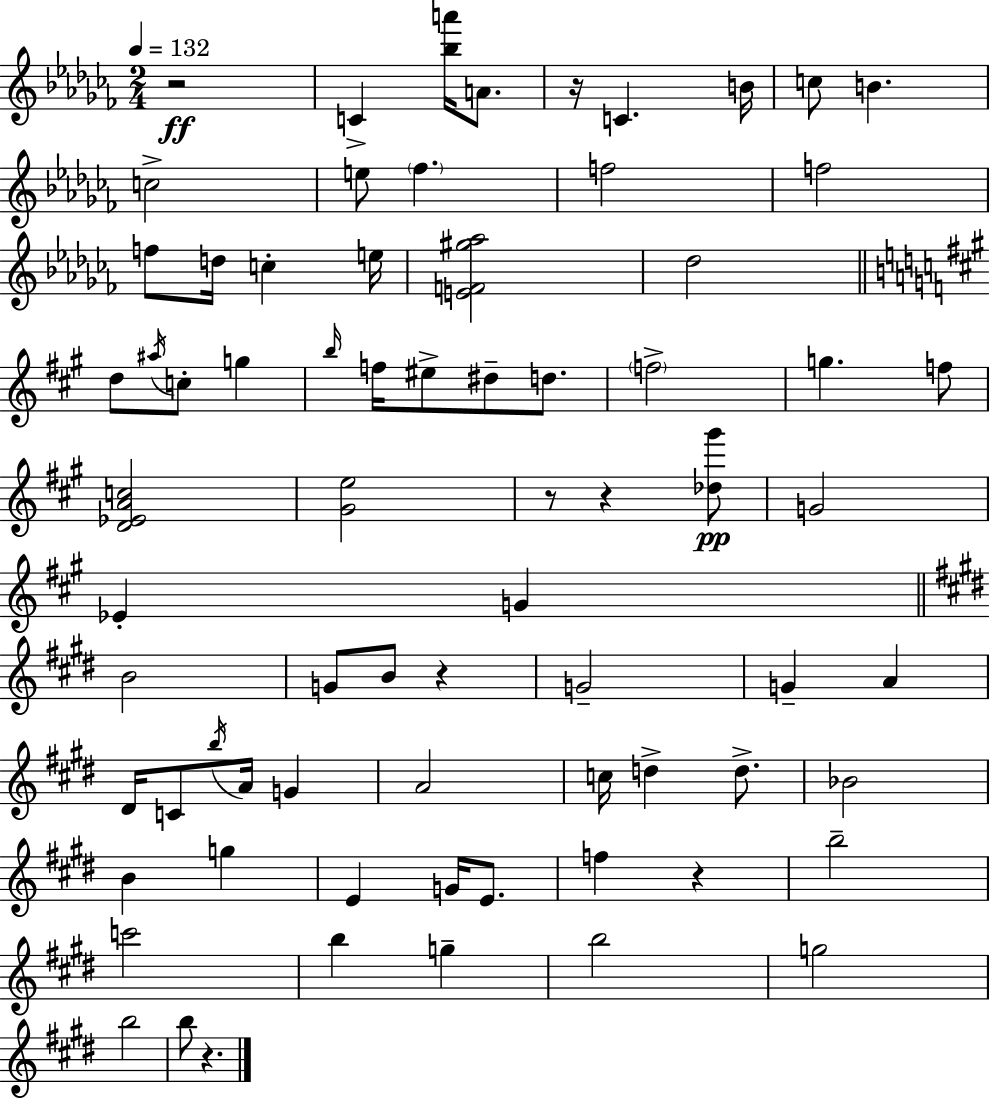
{
  \clef treble
  \numericTimeSignature
  \time 2/4
  \key aes \minor
  \tempo 4 = 132
  r2\ff | c'4-> <bes'' a'''>16 a'8. | r16 c'4. b'16 | c''8 b'4. | \break c''2-> | e''8 \parenthesize fes''4. | f''2 | f''2 | \break f''8 d''16 c''4-. e''16 | <e' f' gis'' aes''>2 | des''2 | \bar "||" \break \key a \major d''8 \acciaccatura { ais''16 } c''8-. g''4 | \grace { b''16 } f''16 eis''8-> dis''8-- d''8. | \parenthesize f''2-> | g''4. f''8 | \break <d' ees' a' c''>2 | <gis' e''>2 | r8 r4 <des'' gis'''>8\pp | g'2 | \break ees'4-. g'4 | \bar "||" \break \key e \major b'2 | g'8 b'8 r4 | g'2-- | g'4-- a'4 | \break dis'16 c'8 \acciaccatura { b''16 } a'16 g'4 | a'2 | c''16 d''4-> d''8.-> | bes'2 | \break b'4 g''4 | e'4 g'16 e'8. | f''4 r4 | b''2-- | \break c'''2 | b''4 g''4-- | b''2 | g''2 | \break b''2 | b''8 r4. | \bar "|."
}